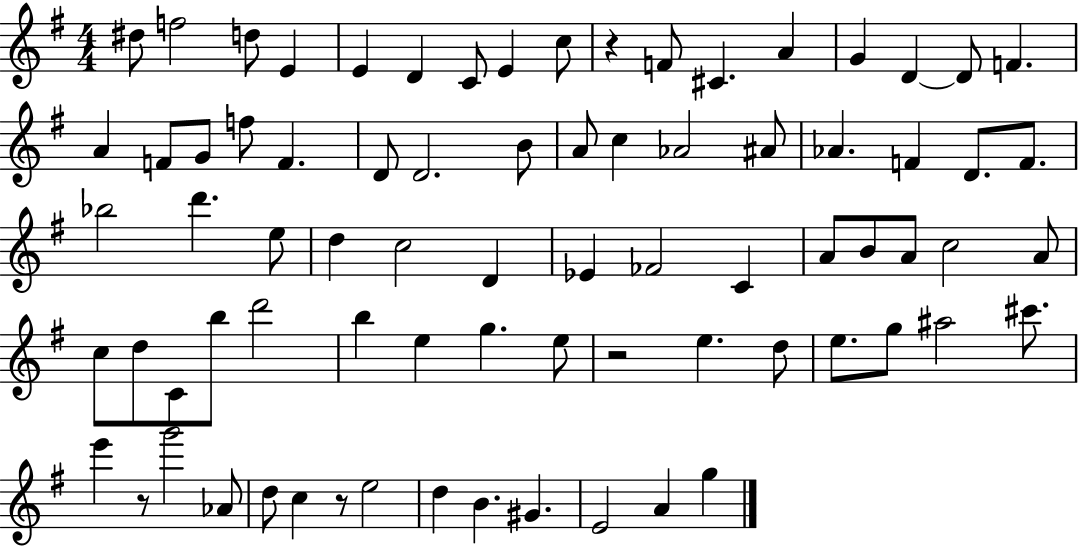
X:1
T:
M:4/4
L:1/8
K:G
^d =f4 =d E2 | E2 D2 C E2 c | z2 =F ^C3 A2 | G2 D2- D =F3 |
A2 =F G =f =F3 | D D6 B | A c2 _A4 ^A | _A3 =F2 D3/2 =F3/2 |
_b4 d'3 e | d2 c4 D2 | _E2 _F4 C2 | A B A c4 A |
c d C b d'4 | b2 e2 g3 e | z4 e3 d | e3/2 g ^a4 ^c'3/2 |
e'2 z g'4 _A | d c2 z e4 | d2 B3 ^G3 | E4 A2 g2 |]